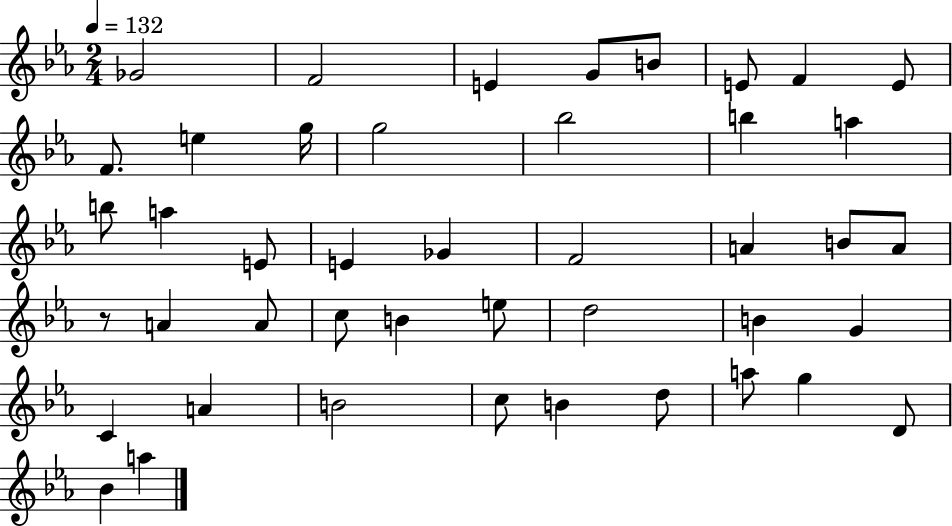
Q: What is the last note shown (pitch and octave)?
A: A5